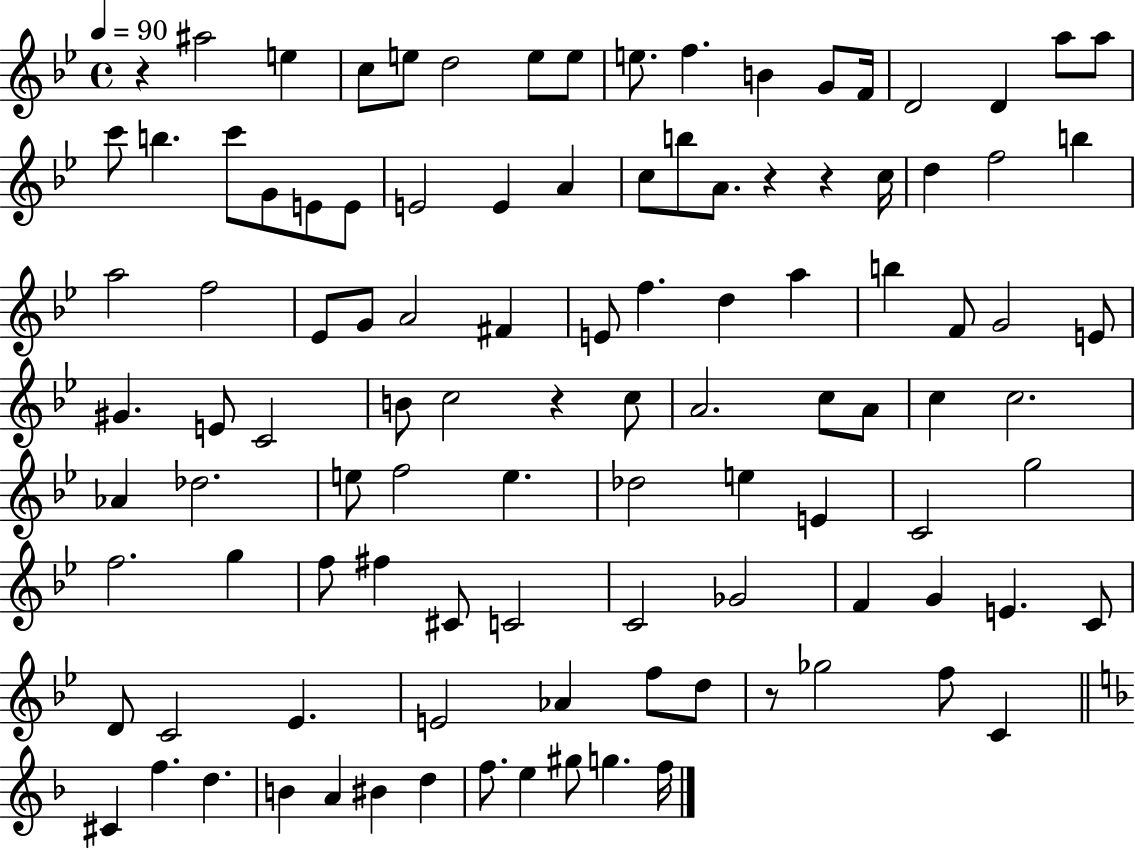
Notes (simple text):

R/q A#5/h E5/q C5/e E5/e D5/h E5/e E5/e E5/e. F5/q. B4/q G4/e F4/s D4/h D4/q A5/e A5/e C6/e B5/q. C6/e G4/e E4/e E4/e E4/h E4/q A4/q C5/e B5/e A4/e. R/q R/q C5/s D5/q F5/h B5/q A5/h F5/h Eb4/e G4/e A4/h F#4/q E4/e F5/q. D5/q A5/q B5/q F4/e G4/h E4/e G#4/q. E4/e C4/h B4/e C5/h R/q C5/e A4/h. C5/e A4/e C5/q C5/h. Ab4/q Db5/h. E5/e F5/h E5/q. Db5/h E5/q E4/q C4/h G5/h F5/h. G5/q F5/e F#5/q C#4/e C4/h C4/h Gb4/h F4/q G4/q E4/q. C4/e D4/e C4/h Eb4/q. E4/h Ab4/q F5/e D5/e R/e Gb5/h F5/e C4/q C#4/q F5/q. D5/q. B4/q A4/q B#4/q D5/q F5/e. E5/q G#5/e G5/q. F5/s